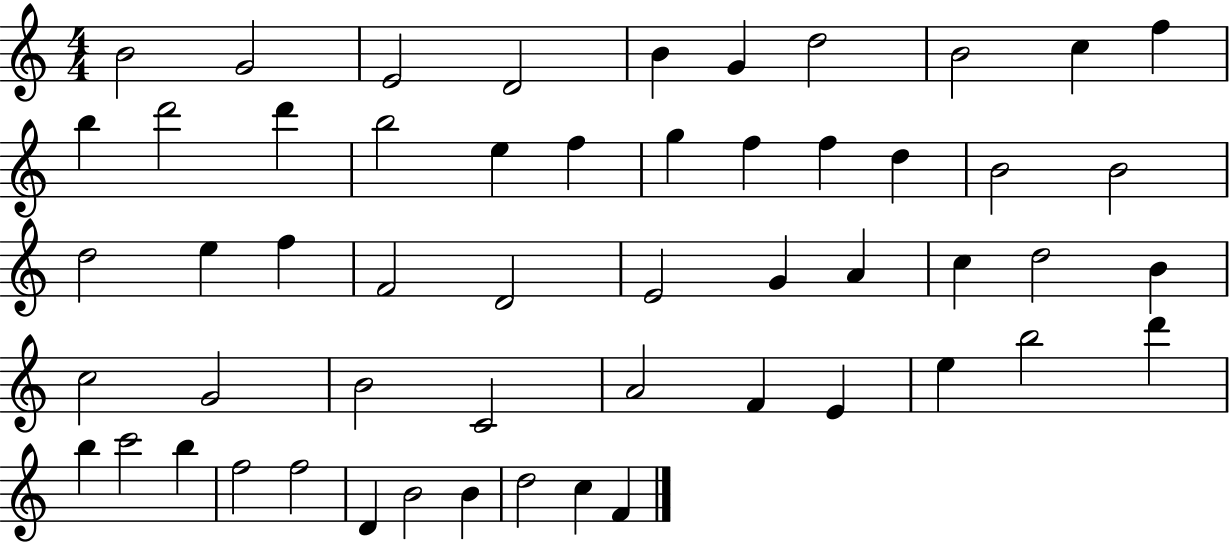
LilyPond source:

{
  \clef treble
  \numericTimeSignature
  \time 4/4
  \key c \major
  b'2 g'2 | e'2 d'2 | b'4 g'4 d''2 | b'2 c''4 f''4 | \break b''4 d'''2 d'''4 | b''2 e''4 f''4 | g''4 f''4 f''4 d''4 | b'2 b'2 | \break d''2 e''4 f''4 | f'2 d'2 | e'2 g'4 a'4 | c''4 d''2 b'4 | \break c''2 g'2 | b'2 c'2 | a'2 f'4 e'4 | e''4 b''2 d'''4 | \break b''4 c'''2 b''4 | f''2 f''2 | d'4 b'2 b'4 | d''2 c''4 f'4 | \break \bar "|."
}